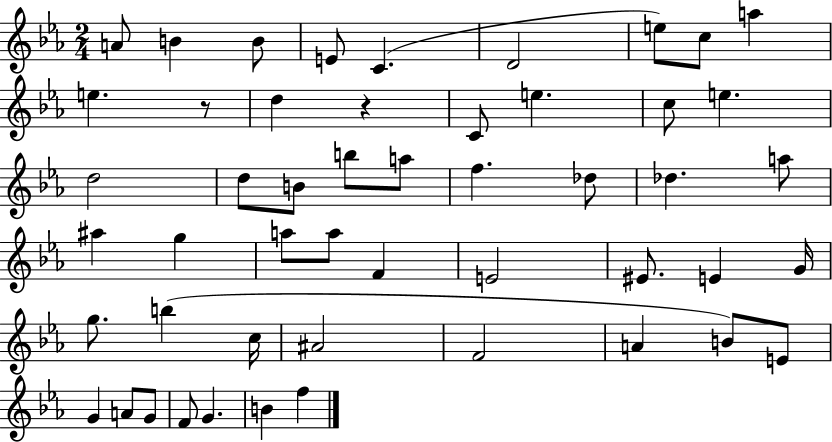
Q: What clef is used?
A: treble